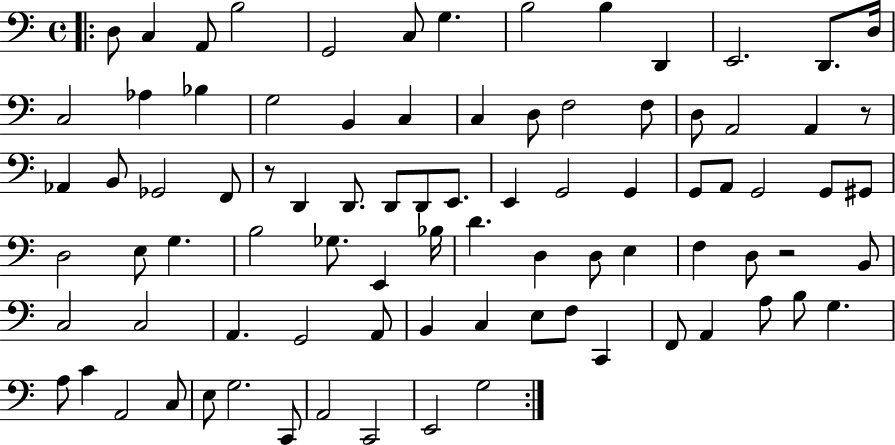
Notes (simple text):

D3/e C3/q A2/e B3/h G2/h C3/e G3/q. B3/h B3/q D2/q E2/h. D2/e. D3/s C3/h Ab3/q Bb3/q G3/h B2/q C3/q C3/q D3/e F3/h F3/e D3/e A2/h A2/q R/e Ab2/q B2/e Gb2/h F2/e R/e D2/q D2/e. D2/e D2/e E2/e. E2/q G2/h G2/q G2/e A2/e G2/h G2/e G#2/e D3/h E3/e G3/q. B3/h Gb3/e. E2/q Bb3/s D4/q. D3/q D3/e E3/q F3/q D3/e R/h B2/e C3/h C3/h A2/q. G2/h A2/e B2/q C3/q E3/e F3/e C2/q F2/e A2/q A3/e B3/e G3/q. A3/e C4/q A2/h C3/e E3/e G3/h. C2/e A2/h C2/h E2/h G3/h